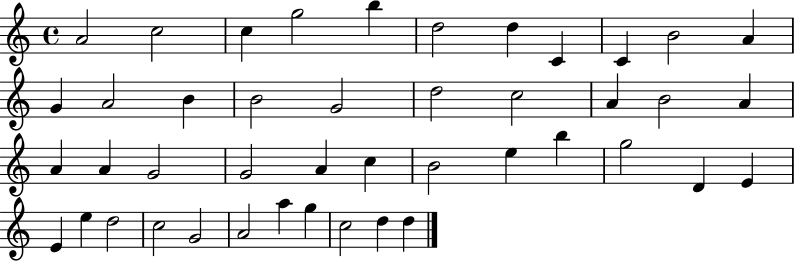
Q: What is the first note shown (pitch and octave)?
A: A4